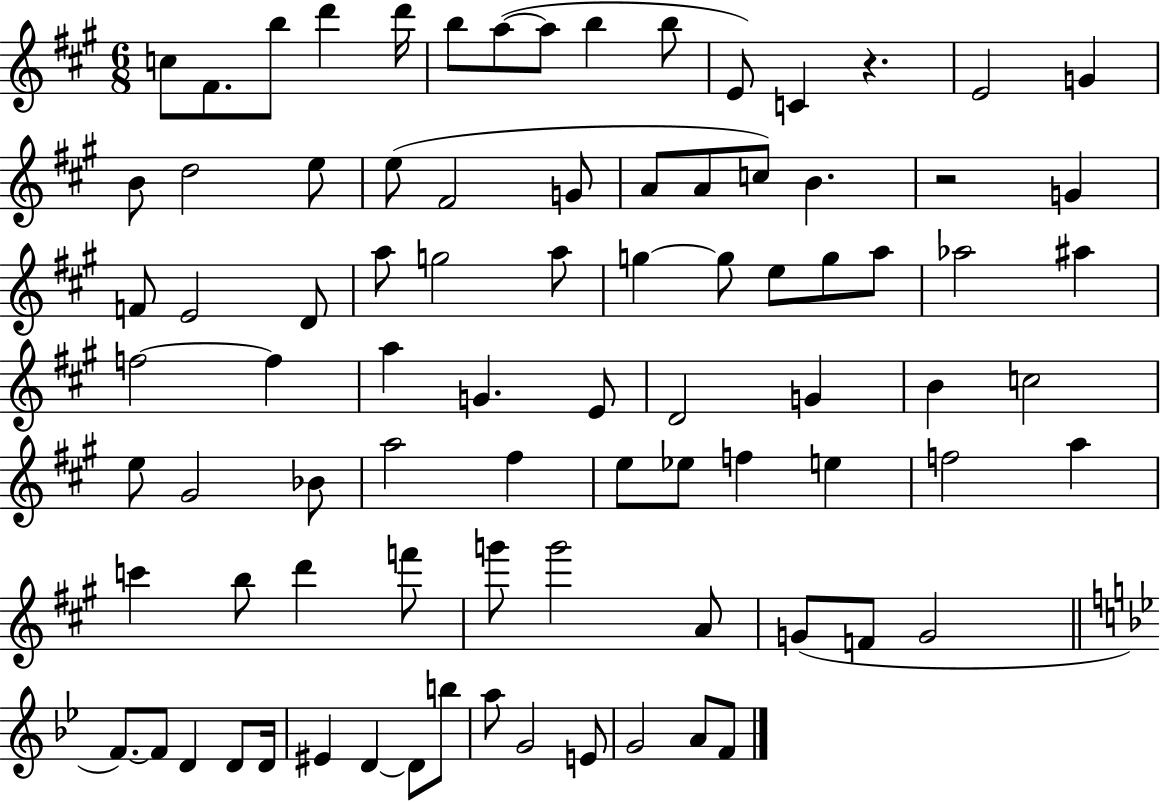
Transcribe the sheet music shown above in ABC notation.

X:1
T:
M:6/8
L:1/8
K:A
=c F3/2 b d'2 d'/2 | b (a- a b2 b | E) =C2 z3 | E4 =G2 |
B d4 e | (e F4 =G | A A =c) B3 | z4 =G2 |
=F E4 D | a =g4 a | =g2- =g e =g a | _a4 ^a2 |
=f4- =f2 | a2 =G3 E | D4 =G2 | B2 =c4 |
e G4 _B | a4 f2 | e _e =f2 =e2 | =f4 a2 |
=c'2 b d'2 =f' | =g' =g'4 A | (=G =F =G4 ||
K:Gm
F3/2-) F D2 D D/2 | ^E2 D2- D =b | a G4 =E | G4 A F |]